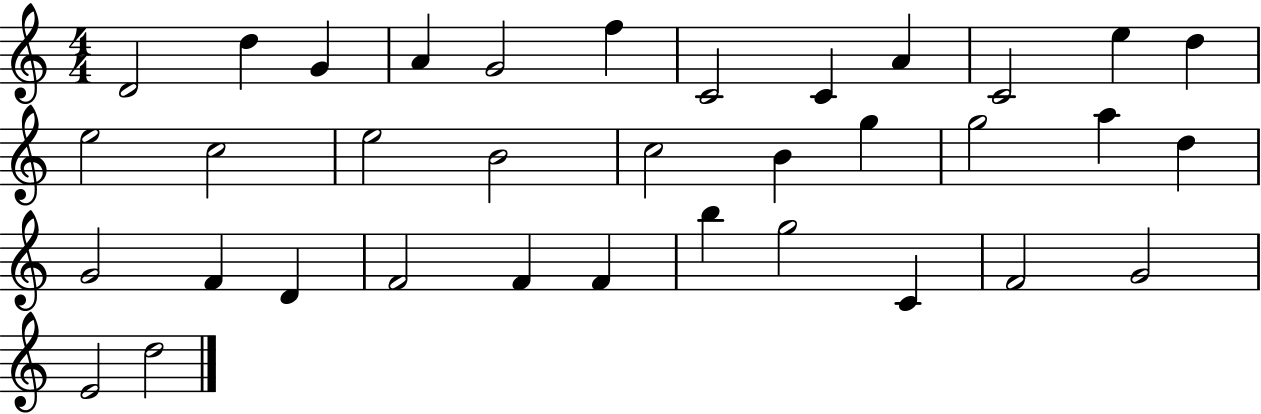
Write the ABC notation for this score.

X:1
T:
M:4/4
L:1/8
K:C
D4 d2 G2 | A2 G4 f2 | C4 C2 A2 | C4 e2 d2 |
e4 c4 | e4 B4 | c4 B2 g2 | g4 a2 d2 |
G4 F2 D2 | F4 F2 F2 | b2 g4 C2 | F4 G4 |
E4 d4 |]